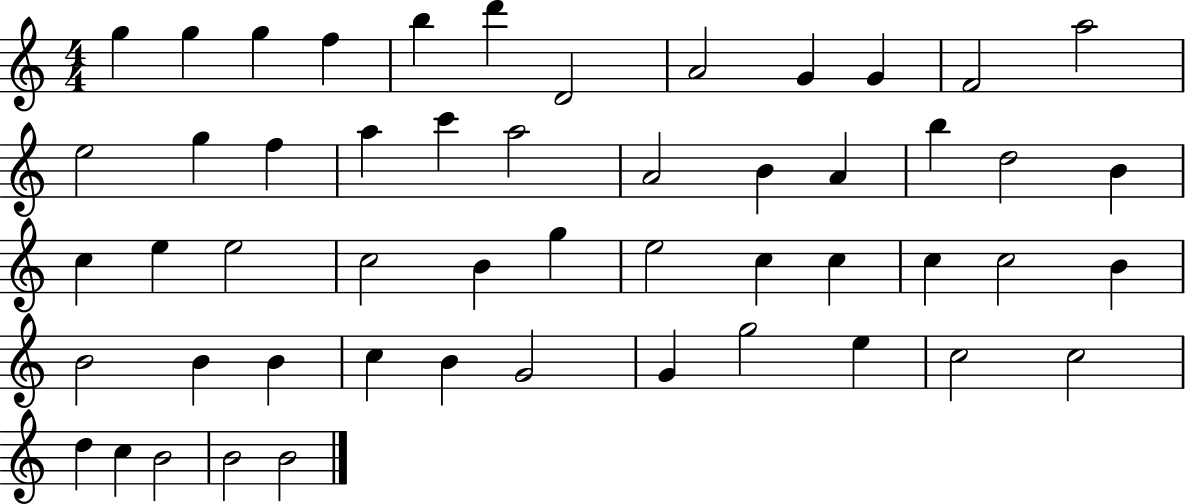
X:1
T:
M:4/4
L:1/8
K:C
g2 g2 g2 f2 | b2 d'2 D4 | A4 G2 G2 | F4 a4 |
e4 g2 f2 | a2 c'2 a4 | A4 B2 A2 | b2 d4 B2 |
c2 e2 e4 | c4 B2 g2 | e4 c2 c2 | c2 c4 B2 |
B4 B2 B2 | c2 B2 G4 | G2 g4 e2 | c4 c4 |
d2 c2 B4 | B4 B4 |]